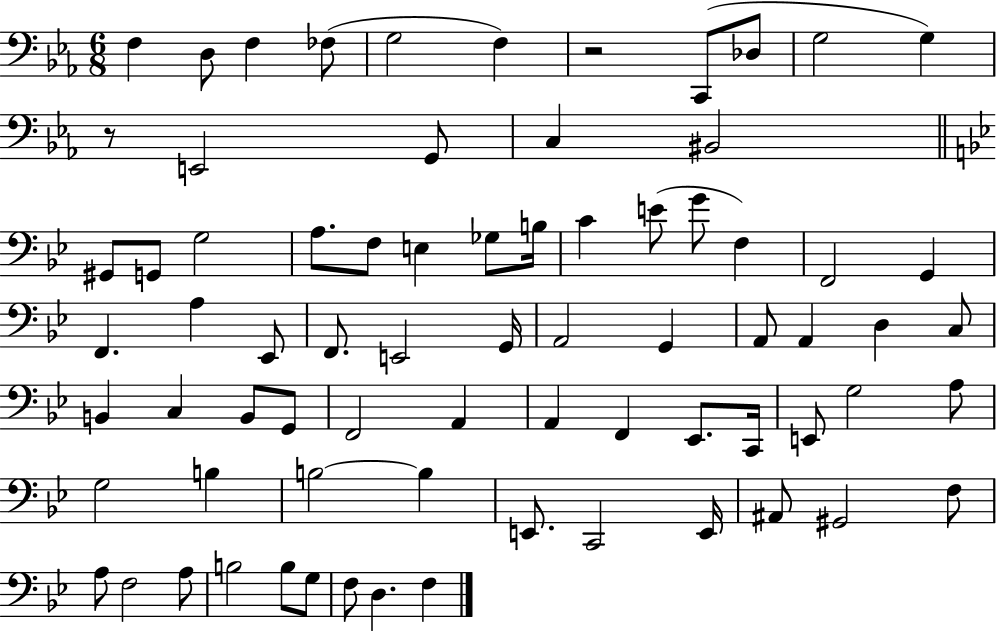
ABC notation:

X:1
T:
M:6/8
L:1/8
K:Eb clef=bass
F,2 D, F,2 (_F, | G,4 F,2) | z4 (C,, _D, | G,4 G,2) |
z =E,,4 G,, | C,2 ^B,,4 ||
K:Bb clef=bass
^G,, =G,, =G,4 | A,3/2 F, =E,2 _G, =B,/2 | C2 (=E G F,2) | F,,4 G,,2 |
F,,3 A,2 E,, | F,,3/2 =E,,4 G,,/2 | A,,4 G,,2 | A,, A,,2 D,2 C, |
=B,,2 C,2 =B,, G,, | F,,4 A,,2 | A,,2 F,,2 E,,3/2 C,,/2 | =E,, G,4 A, |
G,4 =B,2 | =B,4- =B,2 | =E,,3/2 C,,4 =E,,/2 | ^A,, ^G,,4 F, |
A, F,4 A, | =B,4 =B, G, | F, D,3 F,2 |]